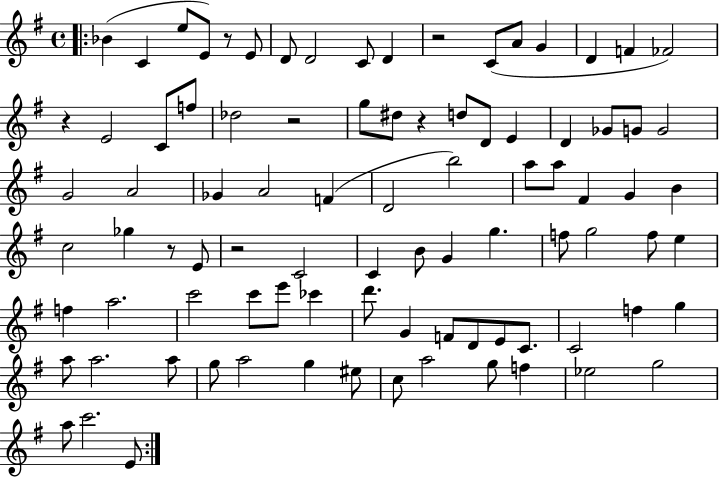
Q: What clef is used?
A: treble